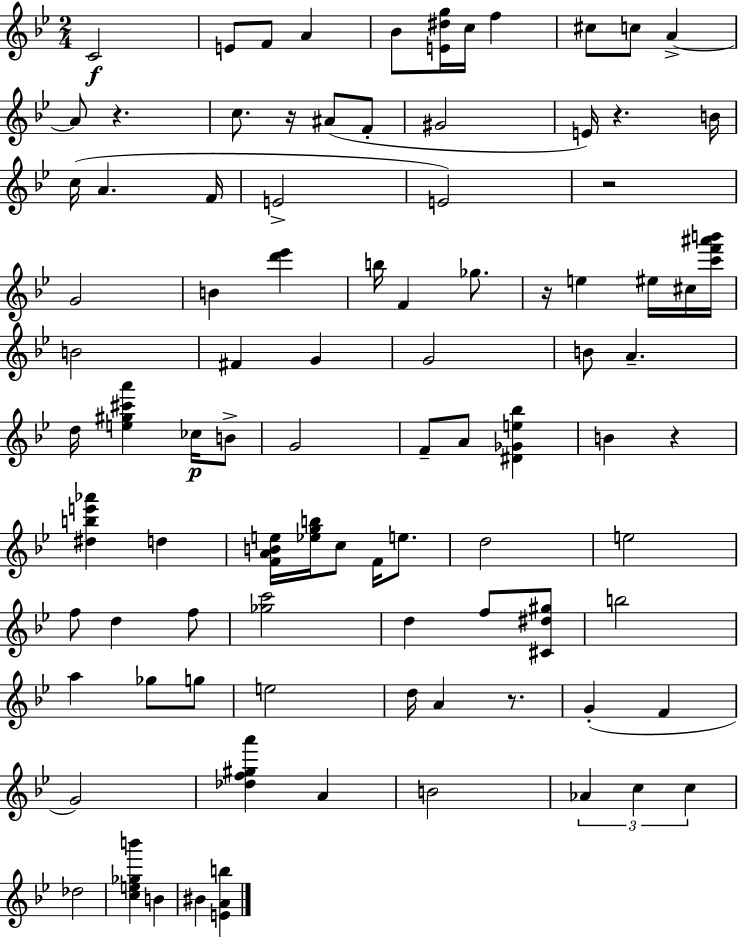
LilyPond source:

{
  \clef treble
  \numericTimeSignature
  \time 2/4
  \key bes \major
  c'2\f | e'8 f'8 a'4 | bes'8 <e' dis'' g''>16 c''16 f''4 | cis''8 c''8 a'4->~ | \break a'8 r4. | c''8. r16 ais'8( f'8-. | gis'2 | e'16) r4. b'16 | \break c''16( a'4. f'16 | e'2-> | e'2) | r2 | \break g'2 | b'4 <d''' ees'''>4 | b''16 f'4 ges''8. | r16 e''4 eis''16 cis''16 <c''' f''' ais''' b'''>16 | \break b'2 | fis'4 g'4 | g'2 | b'8 a'4.-- | \break d''16 <e'' gis'' cis''' a'''>4 ces''16\p b'8-> | g'2 | f'8-- a'8 <dis' ges' e'' bes''>4 | b'4 r4 | \break <dis'' b'' e''' aes'''>4 d''4 | <f' a' b' e''>16 <ees'' g'' b''>16 c''8 f'16 e''8. | d''2 | e''2 | \break f''8 d''4 f''8 | <ges'' c'''>2 | d''4 f''8 <cis' dis'' gis''>8 | b''2 | \break a''4 ges''8 g''8 | e''2 | d''16 a'4 r8. | g'4-.( f'4 | \break g'2) | <des'' f'' gis'' a'''>4 a'4 | b'2 | \tuplet 3/2 { aes'4 c''4 c''4 } | \break des''2 | <c'' e'' ges'' b'''>4 b'4 | bis'4 <e' a' b''>4 | \bar "|."
}